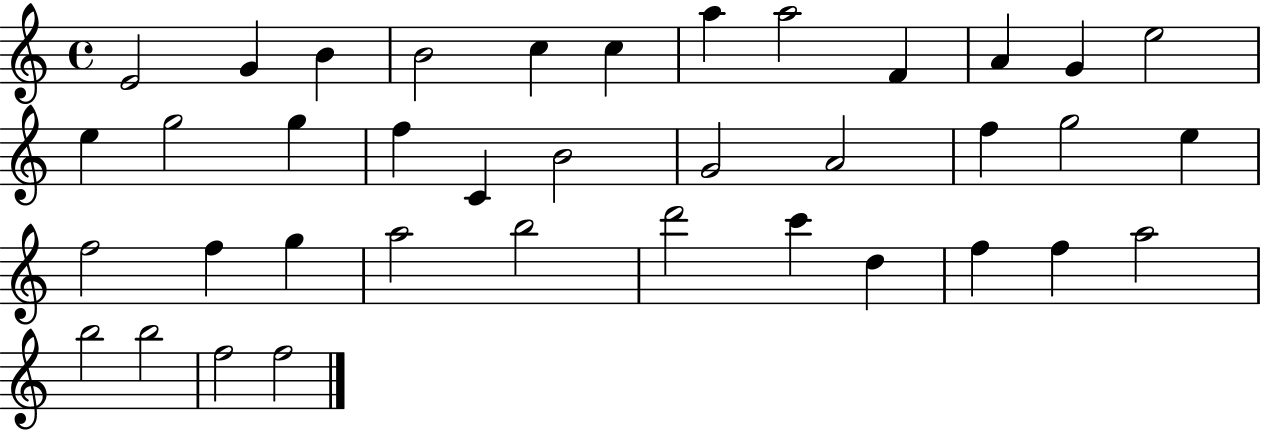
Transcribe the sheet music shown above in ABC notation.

X:1
T:
M:C
L:1/8
K:C
E4 G2 B2 | B4 c2 c2 | a2 a4 F2 | A2 G2 e4 |
e2 g4 g2 | f2 C2 B4 | G4 A4 | f2 g4 e2 |
f4 f2 g2 | a4 b4 | d'4 c'2 d2 | f2 f2 a4 |
b4 b4 | f4 f4 |]